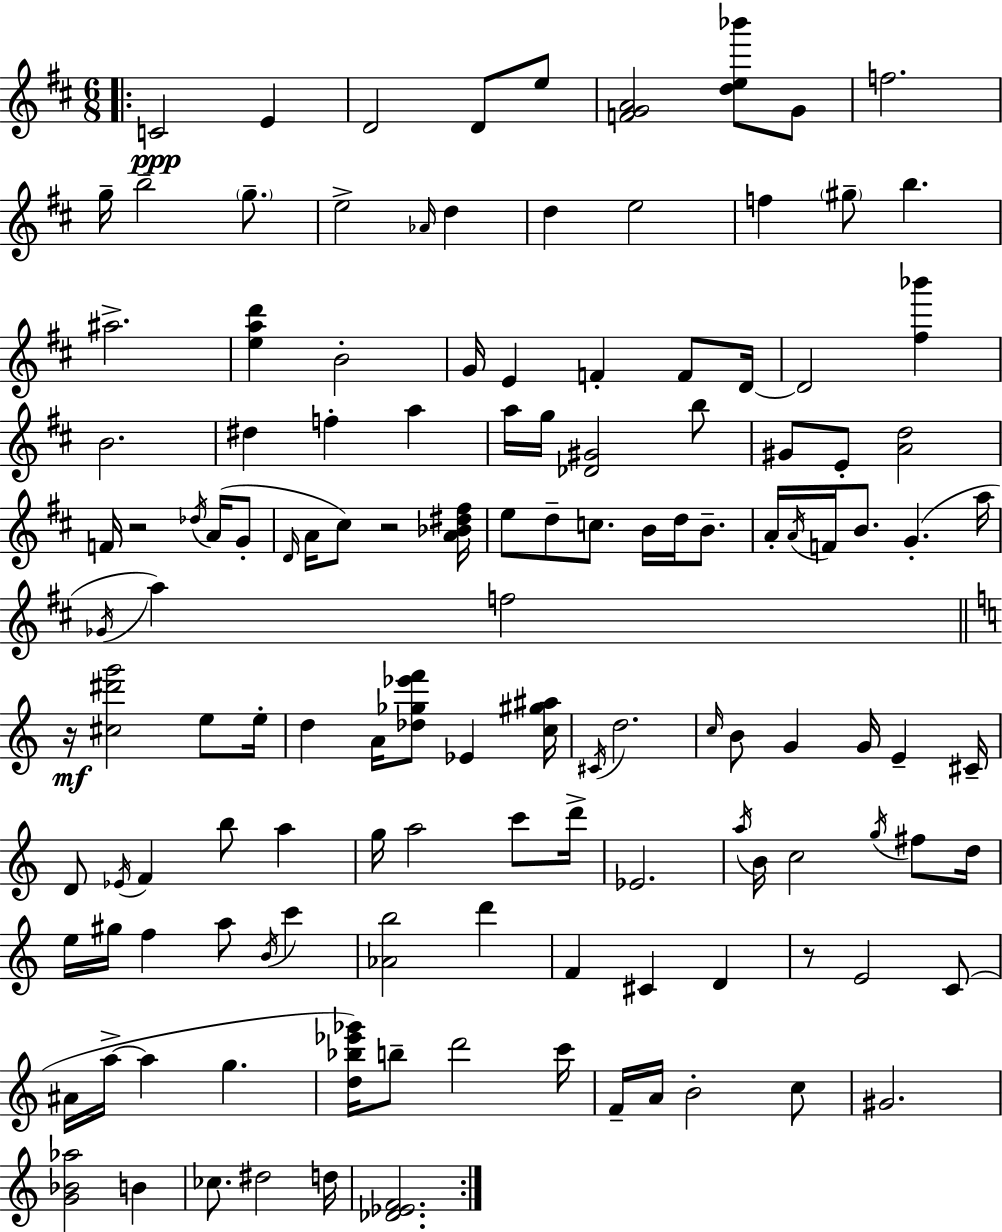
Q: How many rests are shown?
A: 4